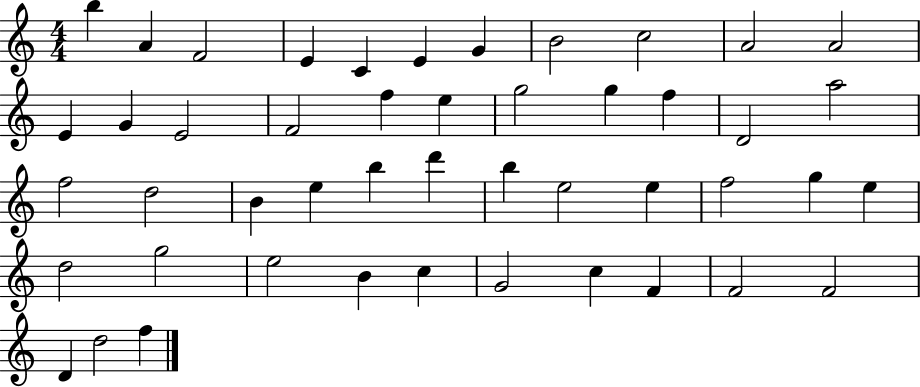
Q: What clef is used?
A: treble